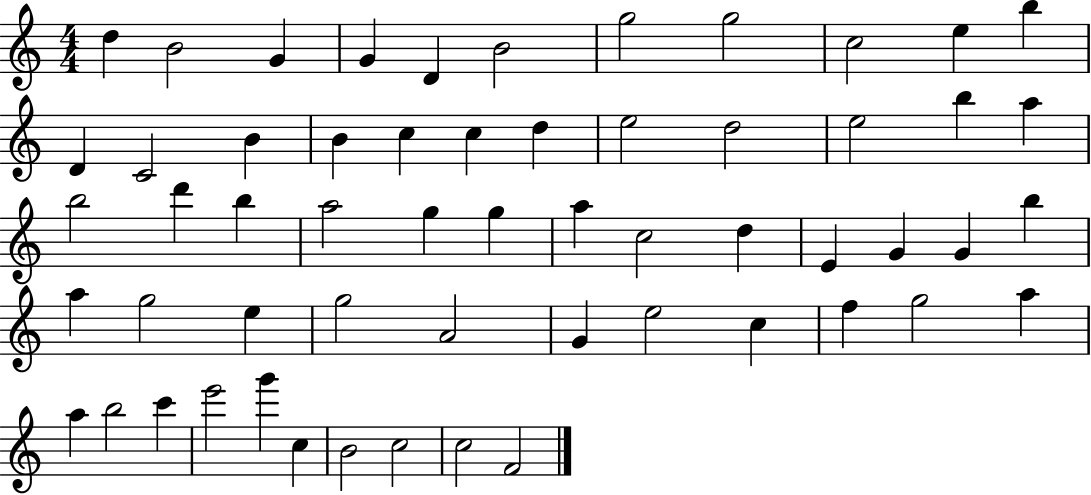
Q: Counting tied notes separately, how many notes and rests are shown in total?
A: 57